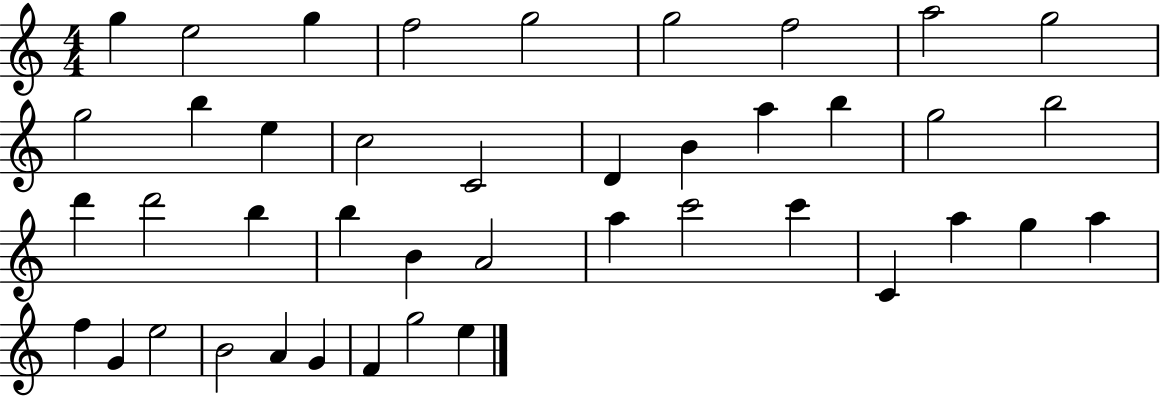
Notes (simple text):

G5/q E5/h G5/q F5/h G5/h G5/h F5/h A5/h G5/h G5/h B5/q E5/q C5/h C4/h D4/q B4/q A5/q B5/q G5/h B5/h D6/q D6/h B5/q B5/q B4/q A4/h A5/q C6/h C6/q C4/q A5/q G5/q A5/q F5/q G4/q E5/h B4/h A4/q G4/q F4/q G5/h E5/q